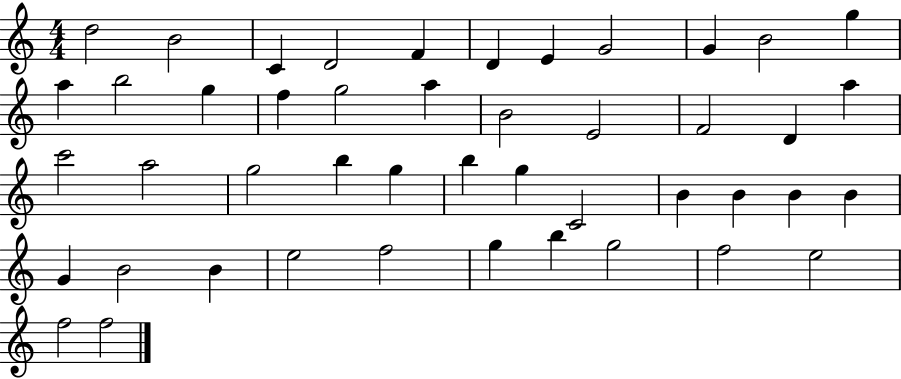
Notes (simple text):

D5/h B4/h C4/q D4/h F4/q D4/q E4/q G4/h G4/q B4/h G5/q A5/q B5/h G5/q F5/q G5/h A5/q B4/h E4/h F4/h D4/q A5/q C6/h A5/h G5/h B5/q G5/q B5/q G5/q C4/h B4/q B4/q B4/q B4/q G4/q B4/h B4/q E5/h F5/h G5/q B5/q G5/h F5/h E5/h F5/h F5/h